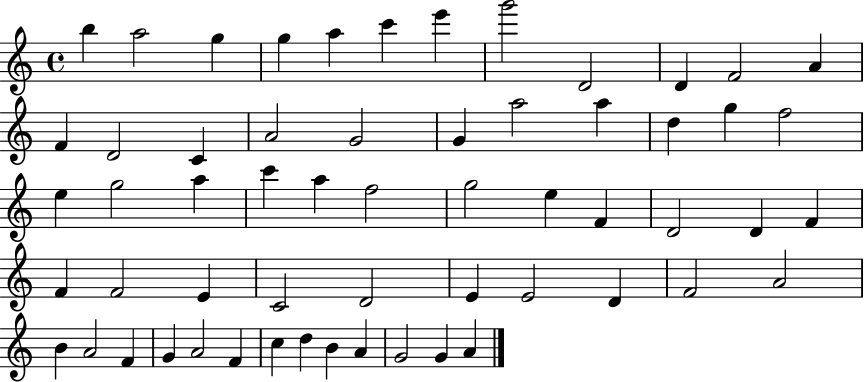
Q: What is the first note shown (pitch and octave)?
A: B5